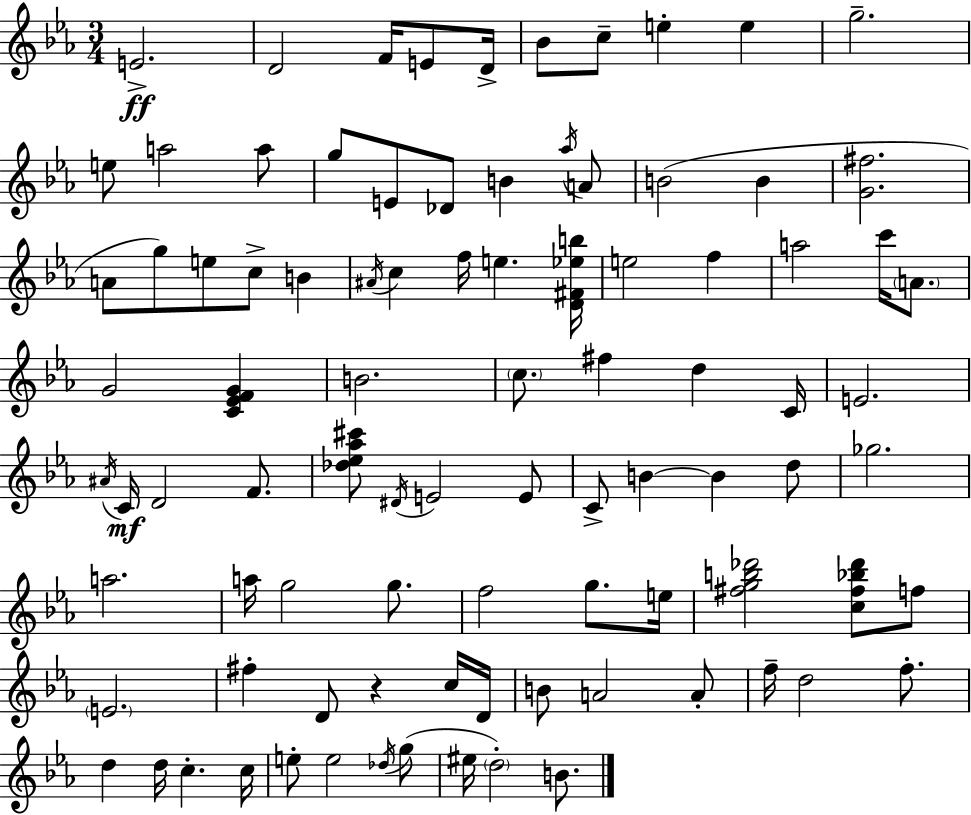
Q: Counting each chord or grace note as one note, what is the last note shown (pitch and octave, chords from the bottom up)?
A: B4